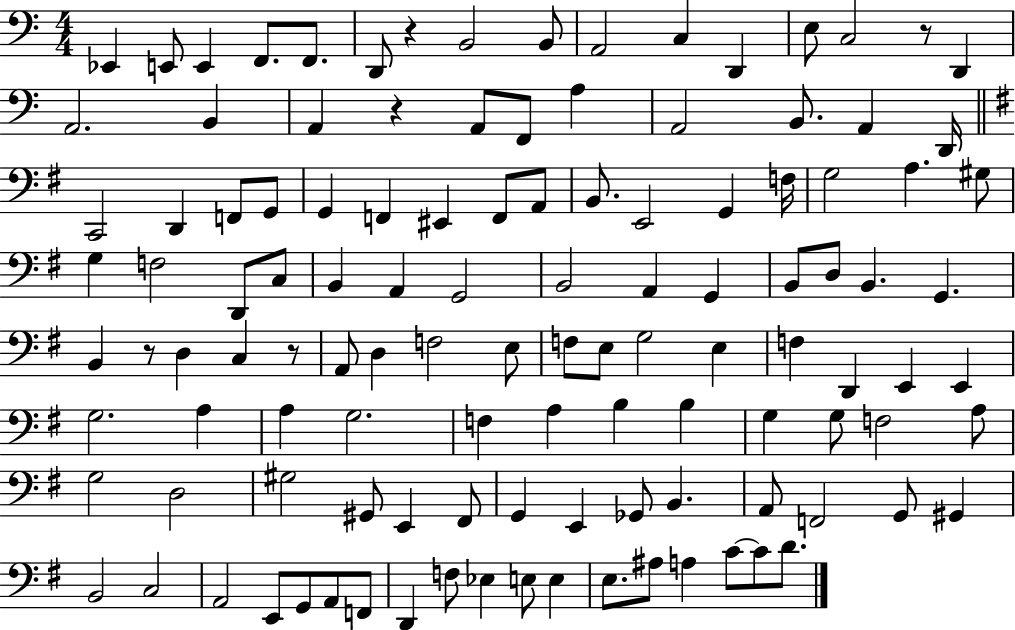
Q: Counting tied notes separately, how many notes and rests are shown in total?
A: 118